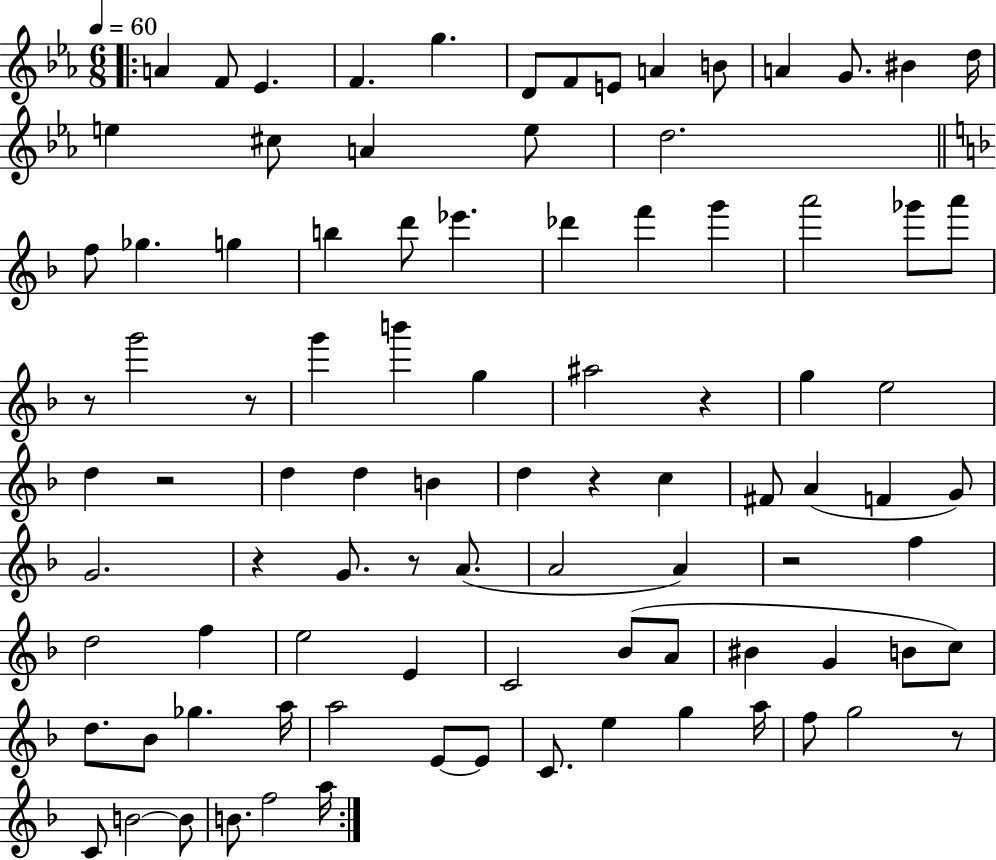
A4/q F4/e Eb4/q. F4/q. G5/q. D4/e F4/e E4/e A4/q B4/e A4/q G4/e. B#4/q D5/s E5/q C#5/e A4/q E5/e D5/h. F5/e Gb5/q. G5/q B5/q D6/e Eb6/q. Db6/q F6/q G6/q A6/h Gb6/e A6/e R/e G6/h R/e G6/q B6/q G5/q A#5/h R/q G5/q E5/h D5/q R/h D5/q D5/q B4/q D5/q R/q C5/q F#4/e A4/q F4/q G4/e G4/h. R/q G4/e. R/e A4/e. A4/h A4/q R/h F5/q D5/h F5/q E5/h E4/q C4/h Bb4/e A4/e B#4/q G4/q B4/e C5/e D5/e. Bb4/e Gb5/q. A5/s A5/h E4/e E4/e C4/e. E5/q G5/q A5/s F5/e G5/h R/e C4/e B4/h B4/e B4/e. F5/h A5/s